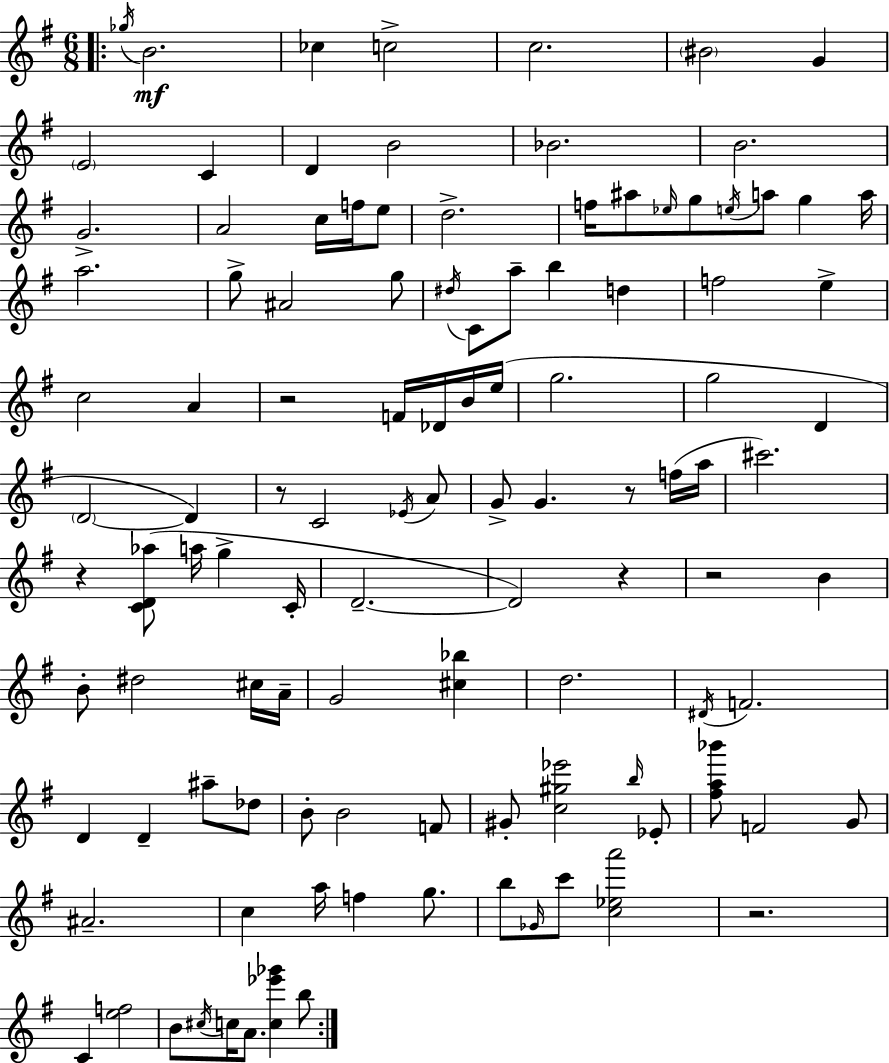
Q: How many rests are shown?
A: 7